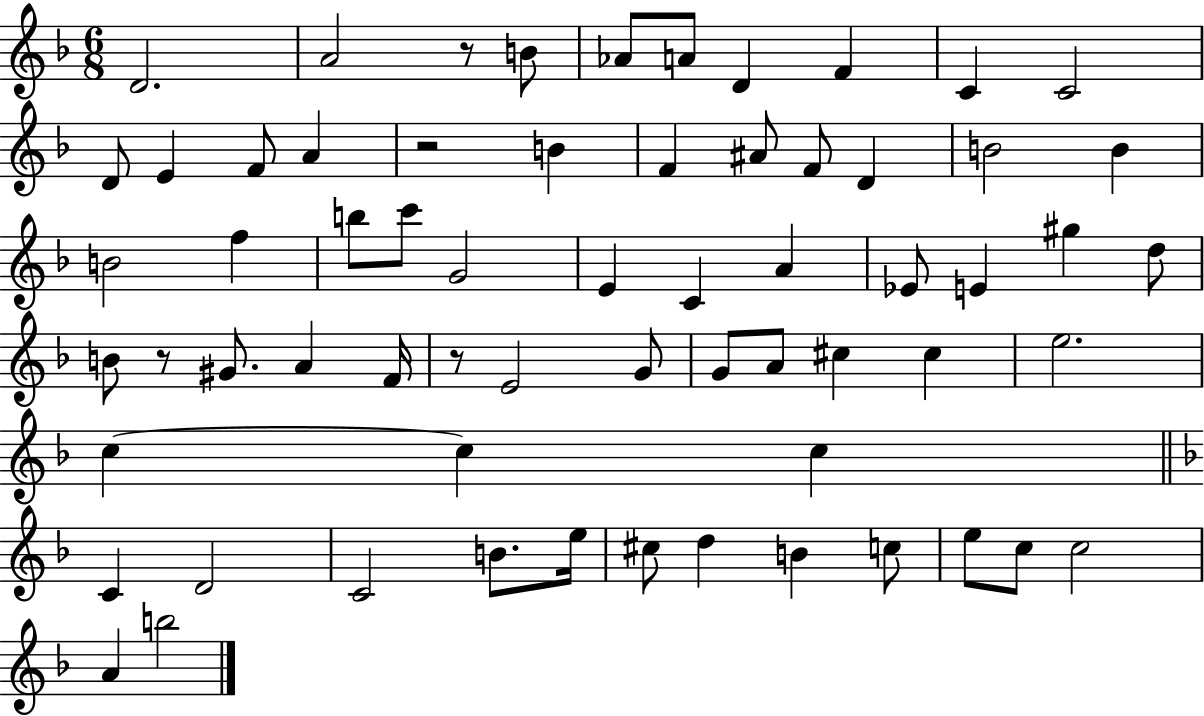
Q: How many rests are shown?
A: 4